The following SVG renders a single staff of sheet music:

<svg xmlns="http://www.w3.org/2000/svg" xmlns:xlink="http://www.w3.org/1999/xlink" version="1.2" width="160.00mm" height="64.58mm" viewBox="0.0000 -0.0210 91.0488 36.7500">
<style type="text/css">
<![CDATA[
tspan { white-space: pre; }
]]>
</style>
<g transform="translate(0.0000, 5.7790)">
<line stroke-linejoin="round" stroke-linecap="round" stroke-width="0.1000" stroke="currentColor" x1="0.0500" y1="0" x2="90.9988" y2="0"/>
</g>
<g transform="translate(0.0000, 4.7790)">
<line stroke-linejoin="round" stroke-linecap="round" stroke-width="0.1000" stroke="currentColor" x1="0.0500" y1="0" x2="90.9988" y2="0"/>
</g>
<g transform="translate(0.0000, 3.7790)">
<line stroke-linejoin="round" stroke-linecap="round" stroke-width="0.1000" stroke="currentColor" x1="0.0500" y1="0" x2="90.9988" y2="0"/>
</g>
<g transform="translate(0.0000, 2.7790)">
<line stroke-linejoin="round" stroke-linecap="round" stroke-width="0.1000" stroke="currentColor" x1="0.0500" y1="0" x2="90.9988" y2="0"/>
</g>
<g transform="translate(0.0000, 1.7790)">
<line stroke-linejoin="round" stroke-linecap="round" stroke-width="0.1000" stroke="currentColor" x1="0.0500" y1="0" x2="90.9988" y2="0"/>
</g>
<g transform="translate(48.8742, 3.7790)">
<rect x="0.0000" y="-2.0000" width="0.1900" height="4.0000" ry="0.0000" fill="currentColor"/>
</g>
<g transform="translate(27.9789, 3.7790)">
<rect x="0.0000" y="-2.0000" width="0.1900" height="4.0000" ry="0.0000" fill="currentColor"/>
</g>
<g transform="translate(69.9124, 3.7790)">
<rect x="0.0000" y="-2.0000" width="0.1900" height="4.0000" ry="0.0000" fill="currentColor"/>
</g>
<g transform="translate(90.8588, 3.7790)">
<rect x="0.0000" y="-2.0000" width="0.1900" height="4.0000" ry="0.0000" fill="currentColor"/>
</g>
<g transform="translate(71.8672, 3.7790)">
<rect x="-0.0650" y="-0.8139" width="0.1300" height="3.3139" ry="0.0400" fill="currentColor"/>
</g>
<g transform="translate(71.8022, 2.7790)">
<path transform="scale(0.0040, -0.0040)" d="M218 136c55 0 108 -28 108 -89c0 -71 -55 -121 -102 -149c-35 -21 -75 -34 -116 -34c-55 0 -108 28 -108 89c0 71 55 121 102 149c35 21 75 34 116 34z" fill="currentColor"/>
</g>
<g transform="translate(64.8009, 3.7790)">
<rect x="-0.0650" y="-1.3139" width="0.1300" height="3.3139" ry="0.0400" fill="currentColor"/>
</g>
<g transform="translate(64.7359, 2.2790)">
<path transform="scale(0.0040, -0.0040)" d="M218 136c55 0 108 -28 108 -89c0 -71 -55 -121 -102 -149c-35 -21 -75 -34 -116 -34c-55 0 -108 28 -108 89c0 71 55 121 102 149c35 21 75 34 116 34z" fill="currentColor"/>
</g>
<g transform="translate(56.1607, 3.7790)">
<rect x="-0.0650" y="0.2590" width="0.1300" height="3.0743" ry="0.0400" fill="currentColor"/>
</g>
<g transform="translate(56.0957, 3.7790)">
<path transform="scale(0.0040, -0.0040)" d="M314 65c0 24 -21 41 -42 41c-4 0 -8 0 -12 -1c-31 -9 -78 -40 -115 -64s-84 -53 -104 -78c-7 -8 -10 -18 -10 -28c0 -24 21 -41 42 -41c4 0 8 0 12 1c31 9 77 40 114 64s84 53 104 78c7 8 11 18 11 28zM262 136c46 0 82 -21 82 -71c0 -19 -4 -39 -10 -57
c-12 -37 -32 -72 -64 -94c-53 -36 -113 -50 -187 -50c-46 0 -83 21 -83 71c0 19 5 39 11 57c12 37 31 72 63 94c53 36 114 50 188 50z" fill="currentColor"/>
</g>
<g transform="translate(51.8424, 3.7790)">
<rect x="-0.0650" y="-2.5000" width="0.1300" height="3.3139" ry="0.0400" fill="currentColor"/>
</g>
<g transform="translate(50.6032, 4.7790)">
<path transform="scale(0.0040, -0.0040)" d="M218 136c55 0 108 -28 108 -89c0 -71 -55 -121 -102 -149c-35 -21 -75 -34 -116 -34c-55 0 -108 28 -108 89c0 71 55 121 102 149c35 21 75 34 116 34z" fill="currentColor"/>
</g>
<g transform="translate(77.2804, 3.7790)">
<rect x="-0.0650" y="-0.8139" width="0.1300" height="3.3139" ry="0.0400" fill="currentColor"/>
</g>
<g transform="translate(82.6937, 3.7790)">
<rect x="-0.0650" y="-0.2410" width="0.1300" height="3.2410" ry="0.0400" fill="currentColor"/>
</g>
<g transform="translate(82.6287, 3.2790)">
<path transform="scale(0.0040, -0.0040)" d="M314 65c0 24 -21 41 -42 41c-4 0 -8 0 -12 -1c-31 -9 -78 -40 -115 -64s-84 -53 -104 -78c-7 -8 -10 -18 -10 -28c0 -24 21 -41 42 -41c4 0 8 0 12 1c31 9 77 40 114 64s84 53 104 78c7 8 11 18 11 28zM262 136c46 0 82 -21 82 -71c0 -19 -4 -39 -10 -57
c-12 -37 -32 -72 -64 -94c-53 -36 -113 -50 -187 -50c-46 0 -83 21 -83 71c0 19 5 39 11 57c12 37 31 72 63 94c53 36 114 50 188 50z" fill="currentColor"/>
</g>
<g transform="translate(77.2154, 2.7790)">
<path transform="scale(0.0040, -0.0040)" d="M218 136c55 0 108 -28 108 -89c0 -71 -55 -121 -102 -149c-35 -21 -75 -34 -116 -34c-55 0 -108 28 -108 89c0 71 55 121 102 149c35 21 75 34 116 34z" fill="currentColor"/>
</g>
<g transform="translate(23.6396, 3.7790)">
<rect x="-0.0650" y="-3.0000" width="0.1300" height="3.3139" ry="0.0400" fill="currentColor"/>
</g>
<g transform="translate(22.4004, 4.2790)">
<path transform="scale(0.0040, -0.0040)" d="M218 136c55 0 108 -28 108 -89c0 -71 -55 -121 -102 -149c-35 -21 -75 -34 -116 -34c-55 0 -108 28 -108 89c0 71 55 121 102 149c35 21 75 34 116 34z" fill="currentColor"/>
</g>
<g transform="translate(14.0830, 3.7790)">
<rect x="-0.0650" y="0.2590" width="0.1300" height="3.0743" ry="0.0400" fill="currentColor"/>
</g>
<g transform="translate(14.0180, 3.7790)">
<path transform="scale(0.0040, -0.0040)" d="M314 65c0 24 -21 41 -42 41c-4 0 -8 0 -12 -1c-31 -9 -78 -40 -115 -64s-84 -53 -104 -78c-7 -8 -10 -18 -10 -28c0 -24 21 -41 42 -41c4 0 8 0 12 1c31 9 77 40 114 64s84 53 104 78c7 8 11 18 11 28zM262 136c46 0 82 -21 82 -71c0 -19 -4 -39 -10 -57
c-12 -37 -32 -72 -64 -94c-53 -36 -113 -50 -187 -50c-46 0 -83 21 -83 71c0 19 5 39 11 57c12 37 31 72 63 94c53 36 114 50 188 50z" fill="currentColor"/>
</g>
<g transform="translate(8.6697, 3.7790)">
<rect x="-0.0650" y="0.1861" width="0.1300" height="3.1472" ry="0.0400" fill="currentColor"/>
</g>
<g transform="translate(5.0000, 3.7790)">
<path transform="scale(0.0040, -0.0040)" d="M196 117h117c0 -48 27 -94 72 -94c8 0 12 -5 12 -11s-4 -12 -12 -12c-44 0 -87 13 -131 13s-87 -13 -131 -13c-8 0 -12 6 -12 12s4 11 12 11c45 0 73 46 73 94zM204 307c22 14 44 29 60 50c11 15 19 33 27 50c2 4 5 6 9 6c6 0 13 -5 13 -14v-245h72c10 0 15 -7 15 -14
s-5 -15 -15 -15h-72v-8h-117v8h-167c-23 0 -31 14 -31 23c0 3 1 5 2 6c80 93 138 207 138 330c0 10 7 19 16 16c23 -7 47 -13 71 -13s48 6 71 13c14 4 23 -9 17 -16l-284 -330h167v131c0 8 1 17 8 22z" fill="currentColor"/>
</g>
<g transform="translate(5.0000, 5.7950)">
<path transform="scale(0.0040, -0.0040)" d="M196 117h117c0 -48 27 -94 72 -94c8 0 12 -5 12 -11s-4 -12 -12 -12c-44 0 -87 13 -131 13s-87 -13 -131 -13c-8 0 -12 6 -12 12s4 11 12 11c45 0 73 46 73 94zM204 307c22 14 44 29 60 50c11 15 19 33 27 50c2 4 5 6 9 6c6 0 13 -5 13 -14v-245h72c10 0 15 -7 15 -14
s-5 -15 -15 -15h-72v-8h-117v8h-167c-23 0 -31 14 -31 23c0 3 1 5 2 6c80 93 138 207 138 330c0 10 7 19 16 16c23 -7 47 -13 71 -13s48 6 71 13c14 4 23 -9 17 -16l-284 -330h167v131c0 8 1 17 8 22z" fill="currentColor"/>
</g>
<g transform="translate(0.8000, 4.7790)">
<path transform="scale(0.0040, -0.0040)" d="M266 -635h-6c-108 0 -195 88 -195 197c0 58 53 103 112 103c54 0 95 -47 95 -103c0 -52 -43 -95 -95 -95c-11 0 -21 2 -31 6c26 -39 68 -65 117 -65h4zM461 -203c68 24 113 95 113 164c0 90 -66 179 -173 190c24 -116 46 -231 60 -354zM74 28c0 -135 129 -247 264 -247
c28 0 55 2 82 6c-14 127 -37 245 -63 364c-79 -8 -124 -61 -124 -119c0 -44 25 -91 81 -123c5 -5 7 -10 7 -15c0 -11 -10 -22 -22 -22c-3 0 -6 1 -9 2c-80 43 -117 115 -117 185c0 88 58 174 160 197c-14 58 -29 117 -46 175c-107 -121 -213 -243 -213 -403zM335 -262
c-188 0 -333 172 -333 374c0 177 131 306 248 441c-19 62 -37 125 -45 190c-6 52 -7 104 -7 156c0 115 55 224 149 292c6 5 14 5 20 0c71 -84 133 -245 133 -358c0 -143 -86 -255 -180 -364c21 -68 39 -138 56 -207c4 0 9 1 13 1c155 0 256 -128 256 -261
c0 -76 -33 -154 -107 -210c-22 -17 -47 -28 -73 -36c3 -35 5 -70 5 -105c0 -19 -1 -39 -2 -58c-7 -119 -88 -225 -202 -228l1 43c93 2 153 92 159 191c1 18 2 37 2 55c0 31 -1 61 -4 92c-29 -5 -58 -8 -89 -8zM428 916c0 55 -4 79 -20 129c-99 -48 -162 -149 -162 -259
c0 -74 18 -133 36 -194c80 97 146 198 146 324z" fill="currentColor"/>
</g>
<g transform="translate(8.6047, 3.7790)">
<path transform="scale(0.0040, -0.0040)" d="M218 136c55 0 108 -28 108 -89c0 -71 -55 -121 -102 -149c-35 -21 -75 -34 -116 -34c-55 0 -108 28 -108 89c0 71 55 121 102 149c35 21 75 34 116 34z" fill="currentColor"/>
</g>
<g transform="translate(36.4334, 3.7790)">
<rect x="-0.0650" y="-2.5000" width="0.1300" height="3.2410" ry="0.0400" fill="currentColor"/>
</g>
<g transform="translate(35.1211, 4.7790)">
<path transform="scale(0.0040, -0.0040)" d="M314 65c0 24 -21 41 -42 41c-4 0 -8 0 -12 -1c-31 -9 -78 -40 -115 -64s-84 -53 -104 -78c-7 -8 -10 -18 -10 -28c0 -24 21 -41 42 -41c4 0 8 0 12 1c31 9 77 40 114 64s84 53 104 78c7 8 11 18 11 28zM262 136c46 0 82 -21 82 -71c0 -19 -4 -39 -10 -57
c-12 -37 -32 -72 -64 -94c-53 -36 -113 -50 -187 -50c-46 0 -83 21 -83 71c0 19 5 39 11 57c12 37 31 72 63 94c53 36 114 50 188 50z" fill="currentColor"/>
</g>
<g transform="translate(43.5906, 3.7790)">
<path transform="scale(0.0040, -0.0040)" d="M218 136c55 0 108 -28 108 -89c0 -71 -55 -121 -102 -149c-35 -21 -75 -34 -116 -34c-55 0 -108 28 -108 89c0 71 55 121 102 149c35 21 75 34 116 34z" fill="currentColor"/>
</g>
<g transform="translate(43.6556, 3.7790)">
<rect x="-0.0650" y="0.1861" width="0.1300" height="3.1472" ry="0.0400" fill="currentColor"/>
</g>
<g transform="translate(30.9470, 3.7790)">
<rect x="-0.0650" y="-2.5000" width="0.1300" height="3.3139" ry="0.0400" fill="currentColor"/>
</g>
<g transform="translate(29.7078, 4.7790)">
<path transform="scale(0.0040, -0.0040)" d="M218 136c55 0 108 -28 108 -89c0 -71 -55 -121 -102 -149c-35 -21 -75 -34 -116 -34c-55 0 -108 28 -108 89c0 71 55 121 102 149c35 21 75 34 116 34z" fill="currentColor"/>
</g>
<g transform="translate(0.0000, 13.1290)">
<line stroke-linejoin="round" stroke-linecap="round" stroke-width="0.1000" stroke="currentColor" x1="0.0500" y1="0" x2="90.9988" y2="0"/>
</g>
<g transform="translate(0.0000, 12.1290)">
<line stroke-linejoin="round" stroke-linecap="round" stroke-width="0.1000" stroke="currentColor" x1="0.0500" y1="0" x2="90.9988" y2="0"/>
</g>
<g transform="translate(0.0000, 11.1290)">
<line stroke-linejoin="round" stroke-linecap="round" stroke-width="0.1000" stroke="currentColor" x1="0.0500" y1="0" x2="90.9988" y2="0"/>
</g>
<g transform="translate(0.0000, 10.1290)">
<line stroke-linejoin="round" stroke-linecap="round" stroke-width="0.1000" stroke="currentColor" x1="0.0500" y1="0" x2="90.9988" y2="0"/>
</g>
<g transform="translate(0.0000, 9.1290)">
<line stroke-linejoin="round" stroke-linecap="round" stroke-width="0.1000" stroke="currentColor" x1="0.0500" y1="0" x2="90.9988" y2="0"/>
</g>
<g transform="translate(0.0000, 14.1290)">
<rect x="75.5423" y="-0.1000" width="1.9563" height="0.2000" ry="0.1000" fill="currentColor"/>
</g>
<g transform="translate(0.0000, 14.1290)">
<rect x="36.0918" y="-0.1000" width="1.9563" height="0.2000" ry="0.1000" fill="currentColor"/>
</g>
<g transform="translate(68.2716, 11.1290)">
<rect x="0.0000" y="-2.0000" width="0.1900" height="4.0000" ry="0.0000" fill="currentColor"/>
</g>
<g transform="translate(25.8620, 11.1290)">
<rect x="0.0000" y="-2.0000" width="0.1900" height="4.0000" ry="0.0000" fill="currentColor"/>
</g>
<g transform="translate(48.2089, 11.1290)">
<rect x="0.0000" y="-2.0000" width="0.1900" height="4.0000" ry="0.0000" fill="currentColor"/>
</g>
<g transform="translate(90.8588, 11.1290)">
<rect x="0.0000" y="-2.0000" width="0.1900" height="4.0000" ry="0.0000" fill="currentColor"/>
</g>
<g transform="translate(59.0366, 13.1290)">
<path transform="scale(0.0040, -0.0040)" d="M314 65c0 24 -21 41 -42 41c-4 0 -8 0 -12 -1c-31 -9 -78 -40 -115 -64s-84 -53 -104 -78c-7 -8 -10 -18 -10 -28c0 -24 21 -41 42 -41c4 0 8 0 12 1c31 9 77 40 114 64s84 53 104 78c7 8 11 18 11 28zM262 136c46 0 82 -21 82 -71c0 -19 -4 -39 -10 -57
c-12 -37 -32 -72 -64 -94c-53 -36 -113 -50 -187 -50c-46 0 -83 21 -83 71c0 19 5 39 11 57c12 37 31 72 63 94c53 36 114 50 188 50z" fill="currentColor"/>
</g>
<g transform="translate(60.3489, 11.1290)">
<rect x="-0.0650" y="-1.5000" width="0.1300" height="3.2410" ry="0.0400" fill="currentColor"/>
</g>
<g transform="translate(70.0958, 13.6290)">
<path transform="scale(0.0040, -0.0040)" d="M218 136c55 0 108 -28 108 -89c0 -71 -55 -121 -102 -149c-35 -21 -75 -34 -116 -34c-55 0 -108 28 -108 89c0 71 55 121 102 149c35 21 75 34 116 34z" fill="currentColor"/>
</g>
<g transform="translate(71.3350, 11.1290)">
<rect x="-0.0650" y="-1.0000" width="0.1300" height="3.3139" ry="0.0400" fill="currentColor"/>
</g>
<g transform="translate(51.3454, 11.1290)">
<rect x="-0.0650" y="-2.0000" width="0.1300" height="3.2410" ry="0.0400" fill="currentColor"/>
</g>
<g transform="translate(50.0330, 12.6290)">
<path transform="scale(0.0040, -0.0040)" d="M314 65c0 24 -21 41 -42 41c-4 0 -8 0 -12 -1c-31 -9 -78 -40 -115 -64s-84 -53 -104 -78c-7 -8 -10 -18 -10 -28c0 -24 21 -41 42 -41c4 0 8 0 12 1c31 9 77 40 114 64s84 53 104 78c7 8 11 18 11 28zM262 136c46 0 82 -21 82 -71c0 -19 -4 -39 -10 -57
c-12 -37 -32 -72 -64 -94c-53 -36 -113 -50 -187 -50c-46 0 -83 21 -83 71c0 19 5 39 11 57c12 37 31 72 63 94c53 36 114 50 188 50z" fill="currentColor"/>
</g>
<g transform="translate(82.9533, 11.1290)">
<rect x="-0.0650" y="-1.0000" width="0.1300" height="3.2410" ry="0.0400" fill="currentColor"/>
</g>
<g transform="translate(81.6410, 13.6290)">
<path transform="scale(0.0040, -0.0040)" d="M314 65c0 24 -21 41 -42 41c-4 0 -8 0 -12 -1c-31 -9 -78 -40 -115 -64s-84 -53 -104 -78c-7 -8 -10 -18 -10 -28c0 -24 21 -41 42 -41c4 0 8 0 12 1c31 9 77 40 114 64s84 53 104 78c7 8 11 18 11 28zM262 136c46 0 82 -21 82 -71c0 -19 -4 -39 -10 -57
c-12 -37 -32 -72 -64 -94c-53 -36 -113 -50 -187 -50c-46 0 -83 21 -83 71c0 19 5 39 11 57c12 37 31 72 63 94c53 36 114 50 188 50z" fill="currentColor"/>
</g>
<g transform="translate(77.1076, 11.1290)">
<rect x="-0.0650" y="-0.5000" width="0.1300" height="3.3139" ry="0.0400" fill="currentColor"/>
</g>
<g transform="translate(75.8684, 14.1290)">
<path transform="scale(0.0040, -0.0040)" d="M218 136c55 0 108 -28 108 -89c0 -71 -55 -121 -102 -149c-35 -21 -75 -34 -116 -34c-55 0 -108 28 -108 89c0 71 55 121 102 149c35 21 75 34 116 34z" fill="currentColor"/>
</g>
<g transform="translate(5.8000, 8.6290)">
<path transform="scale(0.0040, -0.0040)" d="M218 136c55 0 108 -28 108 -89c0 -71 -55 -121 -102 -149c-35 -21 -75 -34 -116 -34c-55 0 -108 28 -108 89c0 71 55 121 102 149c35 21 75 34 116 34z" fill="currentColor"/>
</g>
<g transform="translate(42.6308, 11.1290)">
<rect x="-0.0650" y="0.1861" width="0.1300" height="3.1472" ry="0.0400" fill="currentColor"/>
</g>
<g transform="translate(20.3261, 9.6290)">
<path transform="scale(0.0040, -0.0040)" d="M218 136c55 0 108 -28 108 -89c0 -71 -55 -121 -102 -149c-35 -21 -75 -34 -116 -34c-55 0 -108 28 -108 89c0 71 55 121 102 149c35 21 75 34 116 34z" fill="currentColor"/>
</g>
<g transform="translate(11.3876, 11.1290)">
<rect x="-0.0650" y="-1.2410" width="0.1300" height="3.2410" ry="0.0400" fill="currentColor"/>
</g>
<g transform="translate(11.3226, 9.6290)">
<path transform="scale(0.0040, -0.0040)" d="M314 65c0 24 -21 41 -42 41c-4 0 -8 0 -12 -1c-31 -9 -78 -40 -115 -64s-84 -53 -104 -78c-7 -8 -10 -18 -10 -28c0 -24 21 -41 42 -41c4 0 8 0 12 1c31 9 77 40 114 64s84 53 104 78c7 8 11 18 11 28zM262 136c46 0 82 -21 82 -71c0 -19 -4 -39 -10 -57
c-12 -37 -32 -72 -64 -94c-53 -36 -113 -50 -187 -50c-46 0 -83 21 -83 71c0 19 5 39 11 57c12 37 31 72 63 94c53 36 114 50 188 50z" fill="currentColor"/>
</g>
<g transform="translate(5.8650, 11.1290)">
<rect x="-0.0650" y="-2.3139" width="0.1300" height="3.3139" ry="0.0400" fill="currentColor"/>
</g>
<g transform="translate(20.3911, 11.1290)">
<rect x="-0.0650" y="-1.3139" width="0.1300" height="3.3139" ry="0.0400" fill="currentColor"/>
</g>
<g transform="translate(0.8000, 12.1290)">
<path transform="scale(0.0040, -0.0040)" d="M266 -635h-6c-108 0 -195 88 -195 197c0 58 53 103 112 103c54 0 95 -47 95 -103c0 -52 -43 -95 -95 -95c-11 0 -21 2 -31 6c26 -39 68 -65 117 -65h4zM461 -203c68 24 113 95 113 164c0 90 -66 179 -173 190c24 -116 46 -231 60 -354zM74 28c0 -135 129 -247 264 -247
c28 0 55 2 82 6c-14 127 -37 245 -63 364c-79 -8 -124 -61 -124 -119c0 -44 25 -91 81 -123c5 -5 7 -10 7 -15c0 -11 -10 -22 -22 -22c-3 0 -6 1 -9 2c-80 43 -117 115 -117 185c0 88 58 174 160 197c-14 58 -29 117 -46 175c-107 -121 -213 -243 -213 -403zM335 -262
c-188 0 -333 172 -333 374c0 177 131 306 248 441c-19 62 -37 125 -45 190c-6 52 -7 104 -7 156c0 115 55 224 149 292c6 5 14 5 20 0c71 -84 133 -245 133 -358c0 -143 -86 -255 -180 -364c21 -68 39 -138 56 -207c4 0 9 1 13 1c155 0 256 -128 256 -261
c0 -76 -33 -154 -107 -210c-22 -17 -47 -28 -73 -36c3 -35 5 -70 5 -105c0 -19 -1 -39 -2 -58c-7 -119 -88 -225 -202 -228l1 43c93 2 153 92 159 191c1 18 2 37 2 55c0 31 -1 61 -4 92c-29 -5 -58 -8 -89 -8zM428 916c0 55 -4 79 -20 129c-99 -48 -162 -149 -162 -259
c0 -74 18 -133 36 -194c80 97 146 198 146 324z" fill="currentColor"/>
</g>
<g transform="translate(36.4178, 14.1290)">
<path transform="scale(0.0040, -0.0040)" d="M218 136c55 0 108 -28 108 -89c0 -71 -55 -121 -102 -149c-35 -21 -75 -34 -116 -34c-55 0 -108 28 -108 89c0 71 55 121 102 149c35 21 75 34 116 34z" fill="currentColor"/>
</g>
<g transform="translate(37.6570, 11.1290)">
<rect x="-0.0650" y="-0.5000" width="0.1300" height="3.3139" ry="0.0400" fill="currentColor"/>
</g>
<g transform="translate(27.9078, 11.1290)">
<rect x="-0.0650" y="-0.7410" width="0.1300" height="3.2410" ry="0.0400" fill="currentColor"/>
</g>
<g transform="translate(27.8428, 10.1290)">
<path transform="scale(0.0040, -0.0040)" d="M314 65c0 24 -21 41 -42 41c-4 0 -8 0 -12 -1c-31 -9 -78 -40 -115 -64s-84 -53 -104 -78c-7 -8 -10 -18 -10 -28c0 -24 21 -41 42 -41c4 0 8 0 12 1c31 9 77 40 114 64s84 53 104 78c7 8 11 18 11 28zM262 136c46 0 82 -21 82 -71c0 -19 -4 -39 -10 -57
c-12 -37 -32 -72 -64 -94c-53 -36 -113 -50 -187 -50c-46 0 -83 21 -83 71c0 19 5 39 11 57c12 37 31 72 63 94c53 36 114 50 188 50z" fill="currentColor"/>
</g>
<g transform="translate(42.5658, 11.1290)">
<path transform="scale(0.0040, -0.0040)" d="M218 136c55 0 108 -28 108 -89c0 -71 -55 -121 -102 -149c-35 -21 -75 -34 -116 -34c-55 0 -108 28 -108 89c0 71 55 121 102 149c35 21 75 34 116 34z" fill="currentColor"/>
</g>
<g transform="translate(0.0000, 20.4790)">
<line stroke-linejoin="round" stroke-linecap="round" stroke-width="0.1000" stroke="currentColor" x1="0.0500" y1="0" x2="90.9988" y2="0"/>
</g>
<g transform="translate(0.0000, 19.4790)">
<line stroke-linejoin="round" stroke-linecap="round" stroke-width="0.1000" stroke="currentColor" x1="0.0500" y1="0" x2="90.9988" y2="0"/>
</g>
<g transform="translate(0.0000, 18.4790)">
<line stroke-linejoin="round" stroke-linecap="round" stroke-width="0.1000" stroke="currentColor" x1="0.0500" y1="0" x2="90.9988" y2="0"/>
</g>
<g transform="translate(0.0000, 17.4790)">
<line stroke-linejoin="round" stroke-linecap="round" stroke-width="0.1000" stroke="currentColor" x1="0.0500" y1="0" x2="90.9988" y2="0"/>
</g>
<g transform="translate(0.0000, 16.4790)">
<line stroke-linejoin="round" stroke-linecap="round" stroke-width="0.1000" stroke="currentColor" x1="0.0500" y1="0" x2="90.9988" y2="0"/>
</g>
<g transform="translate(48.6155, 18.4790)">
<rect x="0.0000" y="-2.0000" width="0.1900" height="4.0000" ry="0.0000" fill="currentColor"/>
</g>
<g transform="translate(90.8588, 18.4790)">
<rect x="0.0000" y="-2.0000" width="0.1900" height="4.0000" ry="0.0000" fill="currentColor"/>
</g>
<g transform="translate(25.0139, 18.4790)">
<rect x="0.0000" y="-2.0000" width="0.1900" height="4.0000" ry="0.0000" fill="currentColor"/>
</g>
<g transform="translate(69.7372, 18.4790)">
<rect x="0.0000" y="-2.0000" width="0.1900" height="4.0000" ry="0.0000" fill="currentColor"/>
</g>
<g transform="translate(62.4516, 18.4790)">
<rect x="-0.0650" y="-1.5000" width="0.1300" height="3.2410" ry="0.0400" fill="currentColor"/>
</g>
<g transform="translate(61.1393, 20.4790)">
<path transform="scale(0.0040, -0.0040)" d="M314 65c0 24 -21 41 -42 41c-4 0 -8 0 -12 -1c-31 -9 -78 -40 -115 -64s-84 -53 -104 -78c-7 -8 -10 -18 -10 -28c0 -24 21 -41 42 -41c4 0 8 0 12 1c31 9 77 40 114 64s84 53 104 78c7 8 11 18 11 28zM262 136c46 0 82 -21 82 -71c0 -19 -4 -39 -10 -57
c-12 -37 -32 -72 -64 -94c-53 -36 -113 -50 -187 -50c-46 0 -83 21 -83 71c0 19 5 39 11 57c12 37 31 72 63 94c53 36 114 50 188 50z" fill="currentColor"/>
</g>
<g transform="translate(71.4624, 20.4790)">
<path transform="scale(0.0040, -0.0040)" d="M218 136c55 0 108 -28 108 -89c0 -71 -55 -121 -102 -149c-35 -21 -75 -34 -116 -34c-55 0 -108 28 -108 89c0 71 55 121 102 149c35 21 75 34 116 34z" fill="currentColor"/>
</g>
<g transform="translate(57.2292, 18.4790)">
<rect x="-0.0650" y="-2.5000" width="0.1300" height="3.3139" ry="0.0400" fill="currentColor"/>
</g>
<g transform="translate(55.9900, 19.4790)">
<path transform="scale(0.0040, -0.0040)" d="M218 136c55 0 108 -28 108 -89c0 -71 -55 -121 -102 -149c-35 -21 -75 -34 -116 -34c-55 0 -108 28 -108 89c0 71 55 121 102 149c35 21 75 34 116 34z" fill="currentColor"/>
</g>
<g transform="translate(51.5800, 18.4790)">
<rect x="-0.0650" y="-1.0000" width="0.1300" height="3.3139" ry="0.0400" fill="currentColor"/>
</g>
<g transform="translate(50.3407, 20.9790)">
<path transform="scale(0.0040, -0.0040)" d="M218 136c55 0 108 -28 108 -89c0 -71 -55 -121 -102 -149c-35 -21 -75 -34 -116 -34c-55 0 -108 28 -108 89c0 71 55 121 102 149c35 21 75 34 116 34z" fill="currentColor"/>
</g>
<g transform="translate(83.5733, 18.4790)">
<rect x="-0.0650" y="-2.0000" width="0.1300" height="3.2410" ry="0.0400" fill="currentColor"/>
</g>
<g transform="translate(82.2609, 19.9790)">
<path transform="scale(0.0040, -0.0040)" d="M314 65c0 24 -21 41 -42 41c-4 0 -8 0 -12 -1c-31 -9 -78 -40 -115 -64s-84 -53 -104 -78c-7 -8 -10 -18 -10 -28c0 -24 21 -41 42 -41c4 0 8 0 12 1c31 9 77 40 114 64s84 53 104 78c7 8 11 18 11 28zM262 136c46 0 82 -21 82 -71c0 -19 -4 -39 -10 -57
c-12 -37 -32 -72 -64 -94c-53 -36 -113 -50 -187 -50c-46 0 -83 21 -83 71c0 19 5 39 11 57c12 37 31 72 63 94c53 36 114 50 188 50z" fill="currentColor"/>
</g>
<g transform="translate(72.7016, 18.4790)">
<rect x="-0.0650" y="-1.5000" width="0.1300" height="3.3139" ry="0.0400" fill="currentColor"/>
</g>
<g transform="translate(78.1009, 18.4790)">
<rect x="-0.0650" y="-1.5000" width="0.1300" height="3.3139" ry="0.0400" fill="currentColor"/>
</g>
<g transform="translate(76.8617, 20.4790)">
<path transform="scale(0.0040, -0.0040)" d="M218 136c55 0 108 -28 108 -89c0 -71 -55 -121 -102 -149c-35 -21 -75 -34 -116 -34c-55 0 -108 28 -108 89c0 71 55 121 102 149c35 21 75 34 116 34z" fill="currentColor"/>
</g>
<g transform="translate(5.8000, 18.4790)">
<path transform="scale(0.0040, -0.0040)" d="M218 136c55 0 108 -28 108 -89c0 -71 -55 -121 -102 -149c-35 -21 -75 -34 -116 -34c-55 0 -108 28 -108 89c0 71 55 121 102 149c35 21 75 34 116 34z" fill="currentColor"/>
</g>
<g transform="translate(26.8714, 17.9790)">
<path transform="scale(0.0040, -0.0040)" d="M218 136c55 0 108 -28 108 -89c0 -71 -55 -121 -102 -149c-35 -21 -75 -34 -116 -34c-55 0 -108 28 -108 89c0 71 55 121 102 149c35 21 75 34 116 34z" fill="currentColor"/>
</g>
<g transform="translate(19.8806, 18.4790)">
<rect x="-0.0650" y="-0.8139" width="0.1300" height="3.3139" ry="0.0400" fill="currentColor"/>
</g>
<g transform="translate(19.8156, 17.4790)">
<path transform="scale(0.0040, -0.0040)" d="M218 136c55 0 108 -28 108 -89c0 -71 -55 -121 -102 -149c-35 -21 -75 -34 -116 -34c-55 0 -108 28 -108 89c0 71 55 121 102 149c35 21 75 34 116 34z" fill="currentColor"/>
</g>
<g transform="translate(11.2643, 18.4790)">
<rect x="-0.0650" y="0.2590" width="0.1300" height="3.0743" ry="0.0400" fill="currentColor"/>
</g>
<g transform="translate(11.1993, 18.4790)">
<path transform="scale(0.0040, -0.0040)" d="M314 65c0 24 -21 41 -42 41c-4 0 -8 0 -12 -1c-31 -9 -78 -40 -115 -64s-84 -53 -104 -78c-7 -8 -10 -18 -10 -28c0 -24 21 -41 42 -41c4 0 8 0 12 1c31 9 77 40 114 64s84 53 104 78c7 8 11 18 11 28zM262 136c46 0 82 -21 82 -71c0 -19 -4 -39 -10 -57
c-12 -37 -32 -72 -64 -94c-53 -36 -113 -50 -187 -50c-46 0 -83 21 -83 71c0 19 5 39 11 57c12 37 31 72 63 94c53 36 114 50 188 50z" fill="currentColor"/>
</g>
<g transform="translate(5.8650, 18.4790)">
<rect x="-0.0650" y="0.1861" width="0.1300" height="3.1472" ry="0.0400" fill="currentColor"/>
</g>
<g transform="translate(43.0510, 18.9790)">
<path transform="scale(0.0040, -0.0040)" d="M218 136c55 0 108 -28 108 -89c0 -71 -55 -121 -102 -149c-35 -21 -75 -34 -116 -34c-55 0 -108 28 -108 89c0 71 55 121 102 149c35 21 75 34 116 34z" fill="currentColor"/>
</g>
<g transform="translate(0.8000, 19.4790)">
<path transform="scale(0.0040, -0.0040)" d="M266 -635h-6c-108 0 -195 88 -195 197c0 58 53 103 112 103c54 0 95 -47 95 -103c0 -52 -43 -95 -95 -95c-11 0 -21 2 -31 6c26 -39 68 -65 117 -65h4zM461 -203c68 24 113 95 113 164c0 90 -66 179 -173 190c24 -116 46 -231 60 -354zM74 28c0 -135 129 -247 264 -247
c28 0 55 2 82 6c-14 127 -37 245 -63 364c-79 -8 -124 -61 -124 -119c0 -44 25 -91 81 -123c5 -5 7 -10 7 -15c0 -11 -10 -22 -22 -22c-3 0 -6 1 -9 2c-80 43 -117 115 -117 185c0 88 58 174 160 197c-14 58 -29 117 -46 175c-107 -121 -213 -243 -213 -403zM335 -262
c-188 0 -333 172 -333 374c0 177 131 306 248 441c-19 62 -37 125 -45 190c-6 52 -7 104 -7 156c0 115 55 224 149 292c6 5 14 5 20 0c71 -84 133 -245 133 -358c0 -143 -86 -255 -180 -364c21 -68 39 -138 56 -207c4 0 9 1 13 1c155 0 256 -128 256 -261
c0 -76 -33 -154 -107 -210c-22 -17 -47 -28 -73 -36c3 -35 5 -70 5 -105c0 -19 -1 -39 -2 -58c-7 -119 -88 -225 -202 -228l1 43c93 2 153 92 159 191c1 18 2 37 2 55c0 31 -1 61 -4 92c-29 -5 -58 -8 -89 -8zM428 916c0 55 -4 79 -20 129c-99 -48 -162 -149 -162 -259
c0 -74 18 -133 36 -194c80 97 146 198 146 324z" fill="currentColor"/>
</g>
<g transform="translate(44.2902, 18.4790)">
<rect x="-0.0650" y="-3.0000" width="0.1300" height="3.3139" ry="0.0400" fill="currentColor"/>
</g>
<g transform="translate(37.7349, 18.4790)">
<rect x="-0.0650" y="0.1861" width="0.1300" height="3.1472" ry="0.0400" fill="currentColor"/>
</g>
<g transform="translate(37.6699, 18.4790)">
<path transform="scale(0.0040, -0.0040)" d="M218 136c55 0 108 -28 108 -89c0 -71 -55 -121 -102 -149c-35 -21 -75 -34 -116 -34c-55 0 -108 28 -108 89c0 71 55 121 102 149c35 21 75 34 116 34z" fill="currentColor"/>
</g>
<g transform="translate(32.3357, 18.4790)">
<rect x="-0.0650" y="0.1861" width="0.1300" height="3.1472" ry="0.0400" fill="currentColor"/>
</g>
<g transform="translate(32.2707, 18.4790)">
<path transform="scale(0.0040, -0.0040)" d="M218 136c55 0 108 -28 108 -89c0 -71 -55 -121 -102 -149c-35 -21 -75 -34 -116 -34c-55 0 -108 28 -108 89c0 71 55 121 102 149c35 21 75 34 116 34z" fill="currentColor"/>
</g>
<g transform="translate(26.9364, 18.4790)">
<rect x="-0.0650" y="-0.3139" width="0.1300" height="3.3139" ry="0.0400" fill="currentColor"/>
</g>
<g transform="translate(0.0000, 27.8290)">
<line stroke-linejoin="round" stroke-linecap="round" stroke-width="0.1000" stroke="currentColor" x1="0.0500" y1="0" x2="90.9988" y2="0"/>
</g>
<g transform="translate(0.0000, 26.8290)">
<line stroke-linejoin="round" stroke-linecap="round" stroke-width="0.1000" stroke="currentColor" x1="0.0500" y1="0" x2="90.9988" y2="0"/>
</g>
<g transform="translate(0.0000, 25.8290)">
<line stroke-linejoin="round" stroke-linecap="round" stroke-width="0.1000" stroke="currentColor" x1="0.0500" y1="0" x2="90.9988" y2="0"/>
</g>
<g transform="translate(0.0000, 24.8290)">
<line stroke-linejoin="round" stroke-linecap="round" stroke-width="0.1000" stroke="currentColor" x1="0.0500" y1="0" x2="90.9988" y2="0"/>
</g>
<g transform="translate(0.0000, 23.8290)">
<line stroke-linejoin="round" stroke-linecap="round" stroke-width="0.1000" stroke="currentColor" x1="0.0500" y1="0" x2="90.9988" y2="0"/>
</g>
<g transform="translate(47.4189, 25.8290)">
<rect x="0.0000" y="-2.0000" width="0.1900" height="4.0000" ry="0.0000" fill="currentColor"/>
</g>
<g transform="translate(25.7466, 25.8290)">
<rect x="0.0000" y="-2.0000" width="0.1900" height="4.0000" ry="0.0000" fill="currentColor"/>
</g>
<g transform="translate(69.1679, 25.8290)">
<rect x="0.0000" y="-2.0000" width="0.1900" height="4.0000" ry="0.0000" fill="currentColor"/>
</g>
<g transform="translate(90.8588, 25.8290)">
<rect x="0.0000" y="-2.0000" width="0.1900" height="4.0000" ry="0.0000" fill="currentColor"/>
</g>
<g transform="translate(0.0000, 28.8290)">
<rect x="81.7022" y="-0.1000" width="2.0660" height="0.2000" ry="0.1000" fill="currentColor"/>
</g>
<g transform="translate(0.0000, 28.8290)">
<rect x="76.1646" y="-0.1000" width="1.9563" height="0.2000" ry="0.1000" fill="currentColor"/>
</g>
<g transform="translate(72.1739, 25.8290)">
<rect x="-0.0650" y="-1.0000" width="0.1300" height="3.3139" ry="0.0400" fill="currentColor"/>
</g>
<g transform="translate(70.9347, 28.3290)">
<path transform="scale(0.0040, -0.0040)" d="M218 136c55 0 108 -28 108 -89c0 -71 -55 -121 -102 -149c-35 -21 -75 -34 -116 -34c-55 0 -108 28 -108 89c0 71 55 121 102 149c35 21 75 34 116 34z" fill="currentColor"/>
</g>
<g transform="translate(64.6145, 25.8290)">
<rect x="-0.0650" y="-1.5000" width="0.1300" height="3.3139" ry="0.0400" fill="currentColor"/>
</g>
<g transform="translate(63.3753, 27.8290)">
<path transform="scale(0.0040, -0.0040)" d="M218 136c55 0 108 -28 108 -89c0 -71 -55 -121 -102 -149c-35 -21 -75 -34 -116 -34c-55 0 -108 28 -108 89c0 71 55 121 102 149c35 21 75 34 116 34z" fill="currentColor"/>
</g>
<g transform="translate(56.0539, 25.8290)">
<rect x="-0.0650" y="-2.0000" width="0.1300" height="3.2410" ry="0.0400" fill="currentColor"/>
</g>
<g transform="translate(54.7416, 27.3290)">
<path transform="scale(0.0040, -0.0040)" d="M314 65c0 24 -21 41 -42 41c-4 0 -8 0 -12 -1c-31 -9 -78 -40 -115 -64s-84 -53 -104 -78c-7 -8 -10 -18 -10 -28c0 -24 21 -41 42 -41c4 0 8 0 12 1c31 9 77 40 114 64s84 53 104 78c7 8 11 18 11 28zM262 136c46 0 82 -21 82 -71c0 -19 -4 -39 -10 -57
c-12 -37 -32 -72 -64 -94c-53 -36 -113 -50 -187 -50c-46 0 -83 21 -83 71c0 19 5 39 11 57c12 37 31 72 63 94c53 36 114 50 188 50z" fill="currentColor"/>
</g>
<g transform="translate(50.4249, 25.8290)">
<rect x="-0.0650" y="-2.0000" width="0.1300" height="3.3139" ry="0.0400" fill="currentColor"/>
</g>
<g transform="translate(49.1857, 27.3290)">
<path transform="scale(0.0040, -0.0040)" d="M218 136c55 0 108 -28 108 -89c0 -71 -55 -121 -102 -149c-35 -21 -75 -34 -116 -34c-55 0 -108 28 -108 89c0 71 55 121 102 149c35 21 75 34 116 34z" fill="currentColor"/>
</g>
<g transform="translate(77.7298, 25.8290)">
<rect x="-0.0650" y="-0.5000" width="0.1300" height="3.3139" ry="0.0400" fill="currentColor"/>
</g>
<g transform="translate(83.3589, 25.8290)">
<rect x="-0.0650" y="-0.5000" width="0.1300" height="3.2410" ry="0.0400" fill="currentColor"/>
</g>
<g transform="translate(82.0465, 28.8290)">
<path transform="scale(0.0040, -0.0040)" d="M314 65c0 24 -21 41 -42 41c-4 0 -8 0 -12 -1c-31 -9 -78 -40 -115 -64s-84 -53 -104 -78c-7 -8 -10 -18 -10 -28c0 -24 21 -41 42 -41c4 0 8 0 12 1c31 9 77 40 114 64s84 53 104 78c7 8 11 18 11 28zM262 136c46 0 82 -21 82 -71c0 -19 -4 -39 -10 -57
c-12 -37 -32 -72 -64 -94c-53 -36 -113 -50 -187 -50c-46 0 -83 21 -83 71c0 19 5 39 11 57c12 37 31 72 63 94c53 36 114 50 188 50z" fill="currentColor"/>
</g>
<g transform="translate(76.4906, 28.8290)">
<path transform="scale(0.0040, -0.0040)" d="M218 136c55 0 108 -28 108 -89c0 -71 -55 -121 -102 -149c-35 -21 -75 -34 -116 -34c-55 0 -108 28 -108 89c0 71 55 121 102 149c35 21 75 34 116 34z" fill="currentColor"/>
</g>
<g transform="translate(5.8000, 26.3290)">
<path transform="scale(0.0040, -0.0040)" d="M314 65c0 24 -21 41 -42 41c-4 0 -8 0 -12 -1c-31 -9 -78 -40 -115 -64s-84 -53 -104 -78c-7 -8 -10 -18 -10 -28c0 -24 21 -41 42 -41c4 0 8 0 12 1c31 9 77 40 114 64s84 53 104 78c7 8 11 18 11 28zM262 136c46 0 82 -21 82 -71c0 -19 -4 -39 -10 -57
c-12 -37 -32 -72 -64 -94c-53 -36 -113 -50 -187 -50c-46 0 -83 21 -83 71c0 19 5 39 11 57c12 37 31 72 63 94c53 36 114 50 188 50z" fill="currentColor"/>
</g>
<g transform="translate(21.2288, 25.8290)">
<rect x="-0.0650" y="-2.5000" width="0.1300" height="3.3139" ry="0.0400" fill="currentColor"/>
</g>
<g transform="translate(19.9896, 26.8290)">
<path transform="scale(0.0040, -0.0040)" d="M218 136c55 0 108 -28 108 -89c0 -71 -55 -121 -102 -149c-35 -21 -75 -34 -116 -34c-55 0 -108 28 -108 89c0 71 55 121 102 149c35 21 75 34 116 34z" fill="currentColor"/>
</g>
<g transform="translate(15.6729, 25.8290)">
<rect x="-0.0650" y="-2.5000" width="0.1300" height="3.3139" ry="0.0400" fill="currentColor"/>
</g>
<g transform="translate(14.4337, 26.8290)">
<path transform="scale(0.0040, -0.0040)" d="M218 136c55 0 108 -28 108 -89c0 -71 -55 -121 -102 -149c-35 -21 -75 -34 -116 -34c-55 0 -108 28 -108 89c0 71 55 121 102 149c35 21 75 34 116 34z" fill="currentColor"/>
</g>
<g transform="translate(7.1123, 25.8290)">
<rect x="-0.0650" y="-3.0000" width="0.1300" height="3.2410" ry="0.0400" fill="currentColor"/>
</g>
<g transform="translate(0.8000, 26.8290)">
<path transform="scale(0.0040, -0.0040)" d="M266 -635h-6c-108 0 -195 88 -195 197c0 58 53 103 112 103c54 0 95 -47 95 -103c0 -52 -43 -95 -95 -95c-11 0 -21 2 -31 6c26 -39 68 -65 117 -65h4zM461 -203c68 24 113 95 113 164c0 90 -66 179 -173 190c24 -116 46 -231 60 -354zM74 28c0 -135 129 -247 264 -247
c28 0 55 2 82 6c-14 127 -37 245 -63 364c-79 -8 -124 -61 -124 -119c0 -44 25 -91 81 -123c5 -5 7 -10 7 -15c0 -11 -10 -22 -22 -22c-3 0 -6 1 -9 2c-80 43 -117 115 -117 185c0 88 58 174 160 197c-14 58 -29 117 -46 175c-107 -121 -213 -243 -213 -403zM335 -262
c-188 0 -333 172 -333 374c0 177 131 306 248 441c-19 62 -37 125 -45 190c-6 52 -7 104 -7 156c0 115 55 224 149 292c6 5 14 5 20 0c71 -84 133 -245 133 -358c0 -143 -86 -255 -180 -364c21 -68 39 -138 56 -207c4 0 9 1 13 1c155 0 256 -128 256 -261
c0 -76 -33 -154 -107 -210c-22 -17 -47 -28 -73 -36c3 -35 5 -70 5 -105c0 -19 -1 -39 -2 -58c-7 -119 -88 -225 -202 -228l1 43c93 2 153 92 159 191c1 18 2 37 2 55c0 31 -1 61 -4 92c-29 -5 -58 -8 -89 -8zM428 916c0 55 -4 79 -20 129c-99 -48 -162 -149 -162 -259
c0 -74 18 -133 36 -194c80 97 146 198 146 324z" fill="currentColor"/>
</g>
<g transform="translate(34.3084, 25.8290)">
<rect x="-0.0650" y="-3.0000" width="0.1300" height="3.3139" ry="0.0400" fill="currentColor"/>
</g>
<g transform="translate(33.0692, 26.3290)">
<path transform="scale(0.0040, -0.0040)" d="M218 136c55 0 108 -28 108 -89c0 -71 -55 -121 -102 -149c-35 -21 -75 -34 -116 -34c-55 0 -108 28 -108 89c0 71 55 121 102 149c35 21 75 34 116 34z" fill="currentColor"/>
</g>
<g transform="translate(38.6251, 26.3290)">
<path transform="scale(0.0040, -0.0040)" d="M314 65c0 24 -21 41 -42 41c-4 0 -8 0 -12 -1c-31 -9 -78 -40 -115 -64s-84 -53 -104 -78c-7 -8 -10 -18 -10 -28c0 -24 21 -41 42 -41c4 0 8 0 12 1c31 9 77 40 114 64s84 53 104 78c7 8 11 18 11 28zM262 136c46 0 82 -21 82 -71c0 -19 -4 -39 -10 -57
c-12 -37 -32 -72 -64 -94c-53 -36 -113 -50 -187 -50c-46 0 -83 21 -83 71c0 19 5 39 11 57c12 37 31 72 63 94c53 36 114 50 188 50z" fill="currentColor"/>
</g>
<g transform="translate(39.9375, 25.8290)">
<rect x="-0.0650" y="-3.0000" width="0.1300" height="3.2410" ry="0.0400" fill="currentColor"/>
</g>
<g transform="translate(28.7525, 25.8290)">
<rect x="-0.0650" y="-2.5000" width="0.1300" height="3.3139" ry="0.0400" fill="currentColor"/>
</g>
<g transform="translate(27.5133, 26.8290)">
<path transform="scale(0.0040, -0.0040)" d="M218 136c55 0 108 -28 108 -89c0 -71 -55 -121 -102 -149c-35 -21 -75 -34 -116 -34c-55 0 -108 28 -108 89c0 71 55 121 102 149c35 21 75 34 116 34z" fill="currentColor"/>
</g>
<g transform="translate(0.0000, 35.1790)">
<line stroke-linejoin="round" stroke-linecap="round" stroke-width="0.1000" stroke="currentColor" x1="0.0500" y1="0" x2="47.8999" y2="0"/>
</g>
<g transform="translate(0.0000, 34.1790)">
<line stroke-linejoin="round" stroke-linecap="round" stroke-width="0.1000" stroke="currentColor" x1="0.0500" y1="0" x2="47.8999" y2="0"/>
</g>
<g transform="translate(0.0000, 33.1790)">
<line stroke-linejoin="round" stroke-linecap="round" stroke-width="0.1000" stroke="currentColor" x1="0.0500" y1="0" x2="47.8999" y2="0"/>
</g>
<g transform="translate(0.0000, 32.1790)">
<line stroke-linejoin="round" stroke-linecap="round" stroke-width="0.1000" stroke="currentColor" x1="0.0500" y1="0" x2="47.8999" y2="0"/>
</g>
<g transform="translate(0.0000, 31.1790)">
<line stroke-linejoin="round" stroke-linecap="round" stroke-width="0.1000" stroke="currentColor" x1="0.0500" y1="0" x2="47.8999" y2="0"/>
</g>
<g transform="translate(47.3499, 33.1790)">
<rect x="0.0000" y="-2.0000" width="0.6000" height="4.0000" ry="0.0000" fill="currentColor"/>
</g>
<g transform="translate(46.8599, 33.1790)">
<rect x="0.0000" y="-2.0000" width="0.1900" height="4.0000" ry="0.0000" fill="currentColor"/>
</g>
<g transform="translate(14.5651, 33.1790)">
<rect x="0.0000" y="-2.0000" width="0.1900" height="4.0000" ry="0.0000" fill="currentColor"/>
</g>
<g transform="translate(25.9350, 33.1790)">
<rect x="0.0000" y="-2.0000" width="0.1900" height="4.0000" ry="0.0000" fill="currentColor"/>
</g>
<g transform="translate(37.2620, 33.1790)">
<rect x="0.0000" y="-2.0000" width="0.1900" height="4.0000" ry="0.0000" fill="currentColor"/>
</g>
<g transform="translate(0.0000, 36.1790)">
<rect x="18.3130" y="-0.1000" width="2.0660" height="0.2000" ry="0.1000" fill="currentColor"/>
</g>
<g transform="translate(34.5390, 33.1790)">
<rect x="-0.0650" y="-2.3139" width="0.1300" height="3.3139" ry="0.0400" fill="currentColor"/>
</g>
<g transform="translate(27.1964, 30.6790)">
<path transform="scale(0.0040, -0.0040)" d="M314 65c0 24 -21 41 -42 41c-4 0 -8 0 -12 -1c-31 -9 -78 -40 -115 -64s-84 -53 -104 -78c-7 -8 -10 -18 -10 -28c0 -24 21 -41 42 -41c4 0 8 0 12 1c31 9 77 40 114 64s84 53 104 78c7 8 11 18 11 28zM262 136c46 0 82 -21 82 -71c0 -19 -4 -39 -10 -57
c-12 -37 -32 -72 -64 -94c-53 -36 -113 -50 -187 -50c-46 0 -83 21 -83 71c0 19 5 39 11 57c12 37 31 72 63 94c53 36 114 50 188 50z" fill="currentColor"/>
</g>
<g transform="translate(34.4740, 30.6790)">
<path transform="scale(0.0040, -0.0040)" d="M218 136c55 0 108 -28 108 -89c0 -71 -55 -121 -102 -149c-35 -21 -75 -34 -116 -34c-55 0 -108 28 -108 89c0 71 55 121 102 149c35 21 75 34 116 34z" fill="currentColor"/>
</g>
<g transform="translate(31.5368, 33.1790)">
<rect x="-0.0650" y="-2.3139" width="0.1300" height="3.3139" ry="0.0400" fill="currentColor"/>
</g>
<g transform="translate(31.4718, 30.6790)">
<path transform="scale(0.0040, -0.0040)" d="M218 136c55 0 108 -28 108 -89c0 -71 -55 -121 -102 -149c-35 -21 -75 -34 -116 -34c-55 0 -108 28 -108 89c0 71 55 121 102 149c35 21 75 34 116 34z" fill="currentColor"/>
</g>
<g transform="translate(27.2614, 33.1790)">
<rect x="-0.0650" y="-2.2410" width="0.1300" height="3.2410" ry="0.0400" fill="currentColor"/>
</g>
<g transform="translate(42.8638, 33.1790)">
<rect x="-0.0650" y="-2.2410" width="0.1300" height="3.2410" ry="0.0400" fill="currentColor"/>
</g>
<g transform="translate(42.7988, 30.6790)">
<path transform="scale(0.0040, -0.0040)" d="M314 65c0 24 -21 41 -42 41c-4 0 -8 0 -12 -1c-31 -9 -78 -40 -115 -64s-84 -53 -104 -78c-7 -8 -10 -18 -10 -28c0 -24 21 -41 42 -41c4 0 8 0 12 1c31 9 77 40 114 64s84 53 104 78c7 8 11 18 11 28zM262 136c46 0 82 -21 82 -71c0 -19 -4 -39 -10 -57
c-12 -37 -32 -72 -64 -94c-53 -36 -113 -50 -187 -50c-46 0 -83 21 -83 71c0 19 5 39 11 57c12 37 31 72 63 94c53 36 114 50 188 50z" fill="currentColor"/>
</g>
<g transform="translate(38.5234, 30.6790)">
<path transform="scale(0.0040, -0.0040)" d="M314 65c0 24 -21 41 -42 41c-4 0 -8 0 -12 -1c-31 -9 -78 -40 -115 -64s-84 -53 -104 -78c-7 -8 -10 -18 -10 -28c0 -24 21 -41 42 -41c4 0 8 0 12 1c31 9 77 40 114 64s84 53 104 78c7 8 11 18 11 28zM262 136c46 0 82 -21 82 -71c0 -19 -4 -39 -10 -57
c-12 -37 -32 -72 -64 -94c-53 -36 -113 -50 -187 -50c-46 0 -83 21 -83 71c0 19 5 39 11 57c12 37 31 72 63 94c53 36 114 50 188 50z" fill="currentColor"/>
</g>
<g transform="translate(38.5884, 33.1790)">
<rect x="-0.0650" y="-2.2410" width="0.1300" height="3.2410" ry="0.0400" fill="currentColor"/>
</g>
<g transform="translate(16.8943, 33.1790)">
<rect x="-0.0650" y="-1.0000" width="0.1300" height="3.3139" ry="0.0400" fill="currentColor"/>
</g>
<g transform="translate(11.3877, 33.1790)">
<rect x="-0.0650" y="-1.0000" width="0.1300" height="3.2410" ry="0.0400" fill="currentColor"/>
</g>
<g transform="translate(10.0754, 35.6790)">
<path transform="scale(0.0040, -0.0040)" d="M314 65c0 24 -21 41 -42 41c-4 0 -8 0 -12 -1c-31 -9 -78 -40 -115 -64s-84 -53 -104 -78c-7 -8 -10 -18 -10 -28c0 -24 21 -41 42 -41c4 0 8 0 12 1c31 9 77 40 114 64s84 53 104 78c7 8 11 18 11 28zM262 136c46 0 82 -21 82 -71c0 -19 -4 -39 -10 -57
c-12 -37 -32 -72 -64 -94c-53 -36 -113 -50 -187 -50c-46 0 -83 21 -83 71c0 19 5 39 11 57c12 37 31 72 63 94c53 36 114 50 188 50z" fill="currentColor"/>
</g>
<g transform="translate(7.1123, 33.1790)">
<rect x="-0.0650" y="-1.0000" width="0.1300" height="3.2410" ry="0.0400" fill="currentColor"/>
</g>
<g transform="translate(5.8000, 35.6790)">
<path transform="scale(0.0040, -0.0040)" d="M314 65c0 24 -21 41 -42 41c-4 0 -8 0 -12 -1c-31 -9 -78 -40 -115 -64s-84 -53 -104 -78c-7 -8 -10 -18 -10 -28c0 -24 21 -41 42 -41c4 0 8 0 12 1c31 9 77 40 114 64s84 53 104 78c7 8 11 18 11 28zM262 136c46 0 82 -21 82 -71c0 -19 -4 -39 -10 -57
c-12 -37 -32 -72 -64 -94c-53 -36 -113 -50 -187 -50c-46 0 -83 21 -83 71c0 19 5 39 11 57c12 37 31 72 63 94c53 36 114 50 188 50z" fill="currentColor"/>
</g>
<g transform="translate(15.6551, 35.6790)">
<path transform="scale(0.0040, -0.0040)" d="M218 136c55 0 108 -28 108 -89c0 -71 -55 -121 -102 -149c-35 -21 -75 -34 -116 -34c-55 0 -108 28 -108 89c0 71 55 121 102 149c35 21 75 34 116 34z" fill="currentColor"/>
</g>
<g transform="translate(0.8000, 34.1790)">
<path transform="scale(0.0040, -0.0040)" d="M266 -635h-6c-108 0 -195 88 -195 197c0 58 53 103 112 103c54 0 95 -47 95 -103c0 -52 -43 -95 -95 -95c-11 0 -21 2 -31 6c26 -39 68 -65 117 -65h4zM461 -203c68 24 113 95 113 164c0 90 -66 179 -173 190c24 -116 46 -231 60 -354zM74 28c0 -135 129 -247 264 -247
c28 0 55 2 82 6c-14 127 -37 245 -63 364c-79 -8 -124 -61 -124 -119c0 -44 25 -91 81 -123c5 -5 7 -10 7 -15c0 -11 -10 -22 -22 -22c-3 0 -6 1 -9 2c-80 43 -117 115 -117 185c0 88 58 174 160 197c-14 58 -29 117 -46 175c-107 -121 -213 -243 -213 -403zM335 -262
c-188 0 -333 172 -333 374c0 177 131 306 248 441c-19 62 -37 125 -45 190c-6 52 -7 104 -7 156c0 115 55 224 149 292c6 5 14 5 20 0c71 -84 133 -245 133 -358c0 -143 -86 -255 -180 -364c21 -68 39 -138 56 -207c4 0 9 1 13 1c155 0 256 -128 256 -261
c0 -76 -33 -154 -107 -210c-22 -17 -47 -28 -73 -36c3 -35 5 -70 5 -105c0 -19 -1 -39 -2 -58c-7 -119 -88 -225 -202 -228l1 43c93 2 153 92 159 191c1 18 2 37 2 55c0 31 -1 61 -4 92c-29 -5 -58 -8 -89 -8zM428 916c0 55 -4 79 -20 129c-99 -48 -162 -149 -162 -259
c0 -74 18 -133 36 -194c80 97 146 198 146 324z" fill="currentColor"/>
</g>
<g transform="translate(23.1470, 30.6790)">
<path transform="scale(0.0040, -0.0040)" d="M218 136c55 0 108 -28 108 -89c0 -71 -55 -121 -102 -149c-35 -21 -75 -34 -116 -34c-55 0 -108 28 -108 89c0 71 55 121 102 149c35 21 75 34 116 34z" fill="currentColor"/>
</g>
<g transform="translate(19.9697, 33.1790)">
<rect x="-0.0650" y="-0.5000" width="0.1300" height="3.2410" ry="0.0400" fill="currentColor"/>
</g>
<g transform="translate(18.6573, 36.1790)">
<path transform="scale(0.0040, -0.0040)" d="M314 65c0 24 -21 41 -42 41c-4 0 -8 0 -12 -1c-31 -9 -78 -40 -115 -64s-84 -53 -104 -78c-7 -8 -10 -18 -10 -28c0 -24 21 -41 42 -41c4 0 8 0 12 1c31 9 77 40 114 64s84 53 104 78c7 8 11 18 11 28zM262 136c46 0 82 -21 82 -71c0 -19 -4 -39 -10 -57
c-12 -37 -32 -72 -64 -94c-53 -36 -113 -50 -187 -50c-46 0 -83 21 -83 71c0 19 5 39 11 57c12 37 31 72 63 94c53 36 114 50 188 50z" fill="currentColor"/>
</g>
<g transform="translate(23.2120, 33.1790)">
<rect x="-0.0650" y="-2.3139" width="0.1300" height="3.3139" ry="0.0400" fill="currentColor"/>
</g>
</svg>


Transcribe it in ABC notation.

X:1
T:
M:4/4
L:1/8
K:C
B2 B4 A2 | G2 G4 B2 | G2 B4 e2 | d2 d2 c4 |
g2 e4 e2 | d4 C2 B2 | F4 E4 | D2 C2 D4 |
B2 B4 d2 | c2 B2 B2 A2 | D2 G2 E4 | E2 E2 F4 |
A4 G2 G2 | G2 A2 A4 | F2 F4 E2 | D2 C2 C4 |
D4 D4 | D2 C4 g2 | g4 g2 g2 | g4 g4 |]